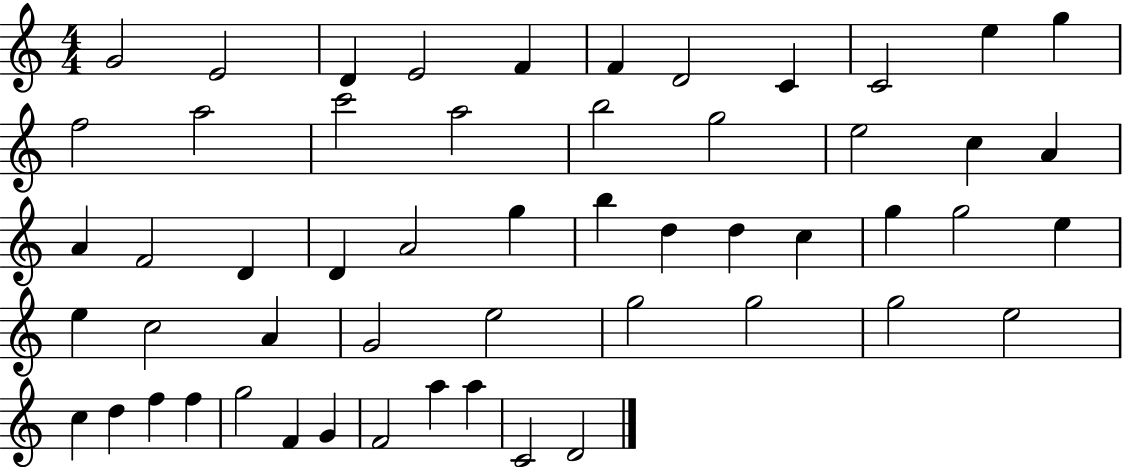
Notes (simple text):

G4/h E4/h D4/q E4/h F4/q F4/q D4/h C4/q C4/h E5/q G5/q F5/h A5/h C6/h A5/h B5/h G5/h E5/h C5/q A4/q A4/q F4/h D4/q D4/q A4/h G5/q B5/q D5/q D5/q C5/q G5/q G5/h E5/q E5/q C5/h A4/q G4/h E5/h G5/h G5/h G5/h E5/h C5/q D5/q F5/q F5/q G5/h F4/q G4/q F4/h A5/q A5/q C4/h D4/h